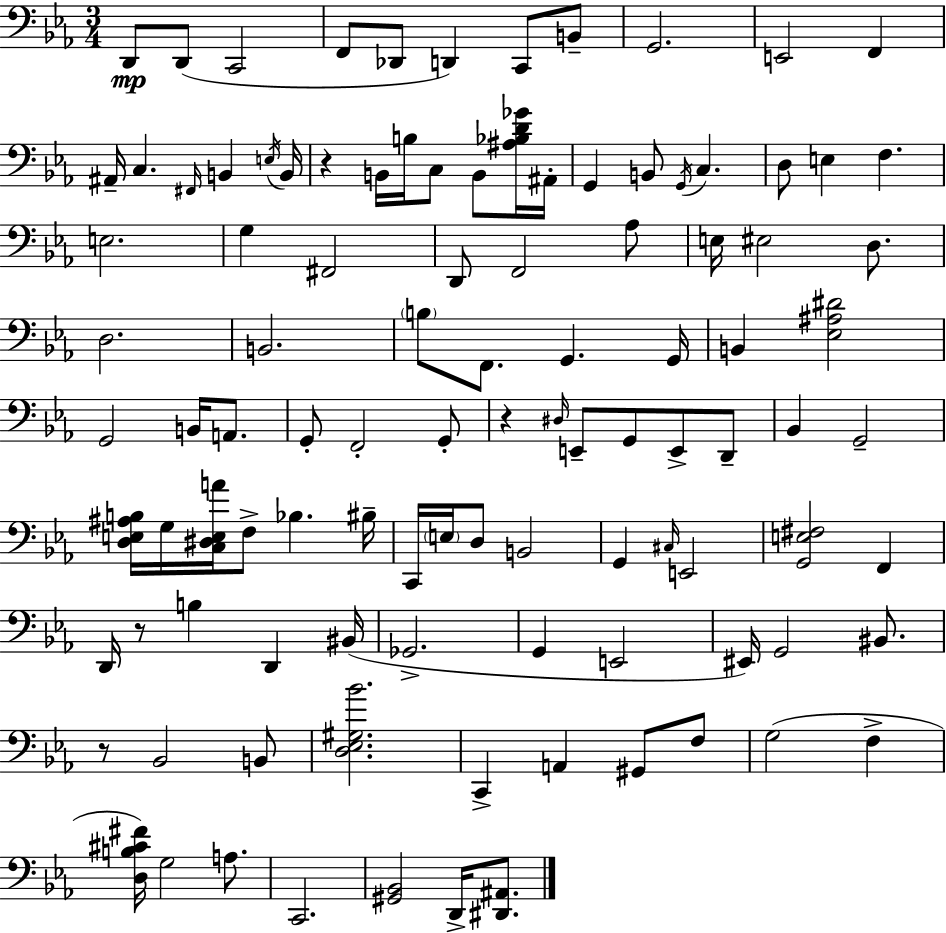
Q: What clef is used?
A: bass